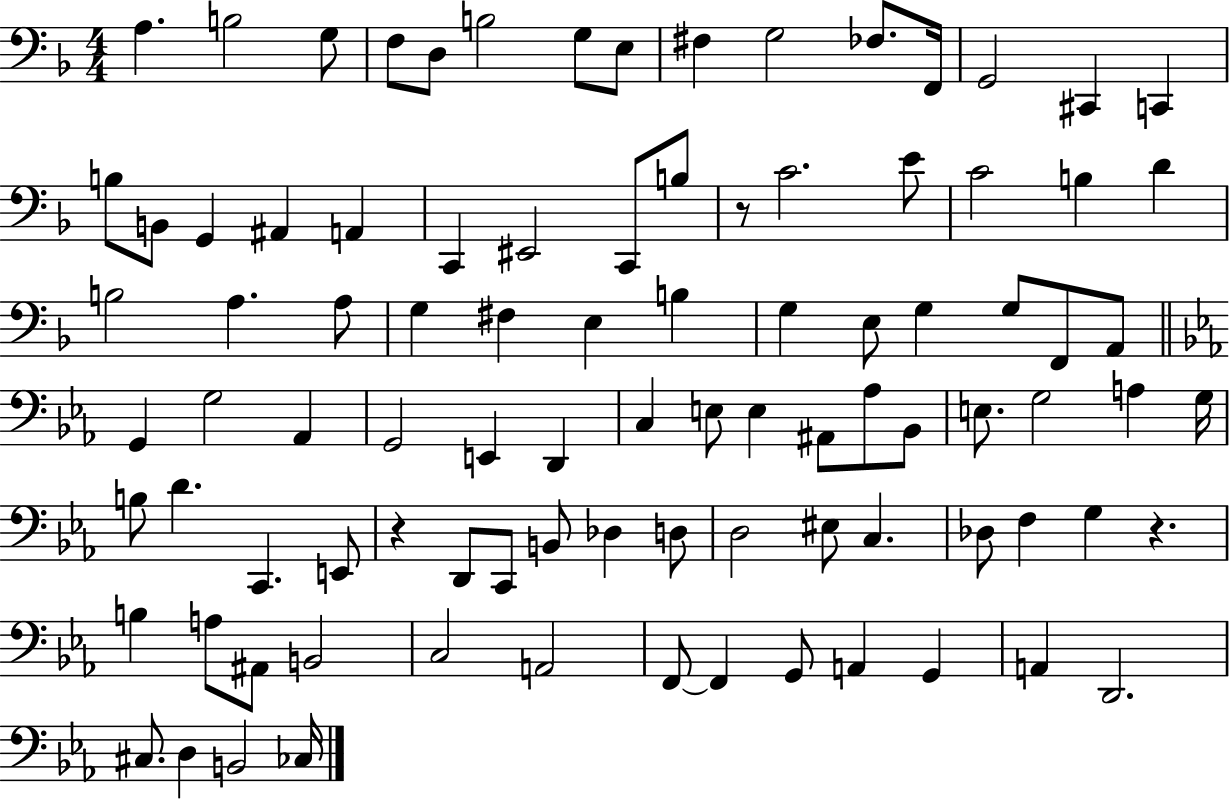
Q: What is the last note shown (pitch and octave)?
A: Cb3